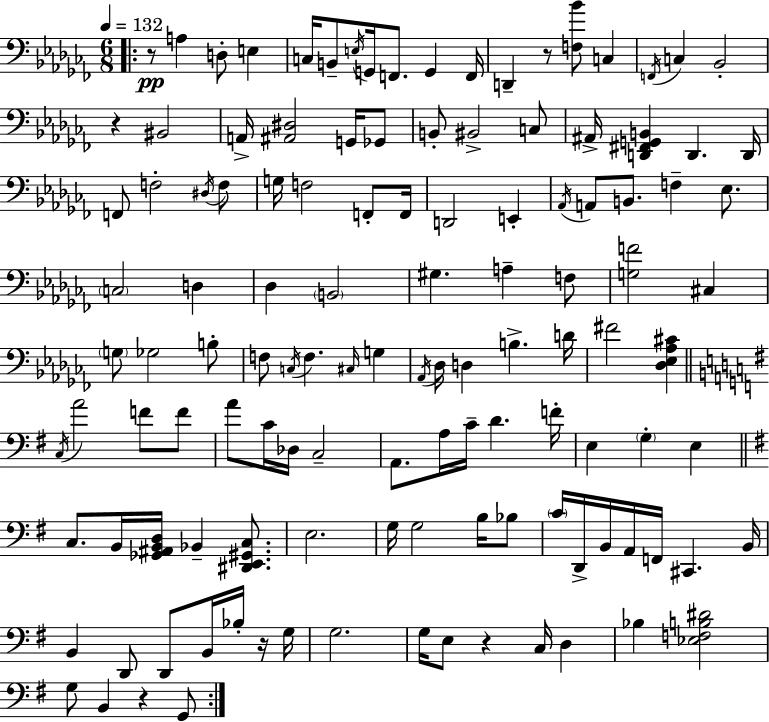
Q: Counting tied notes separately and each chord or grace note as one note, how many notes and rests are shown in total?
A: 122